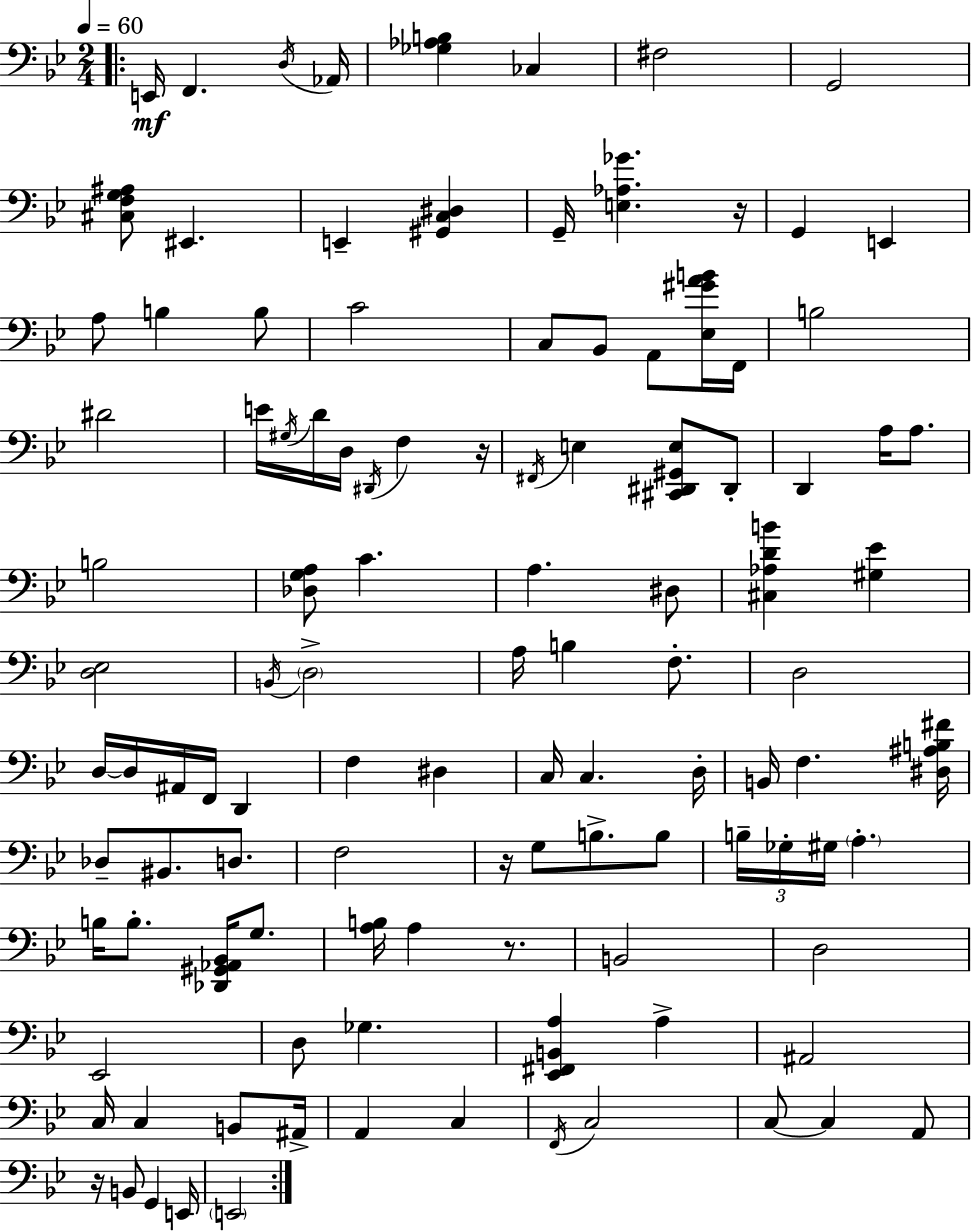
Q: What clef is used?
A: bass